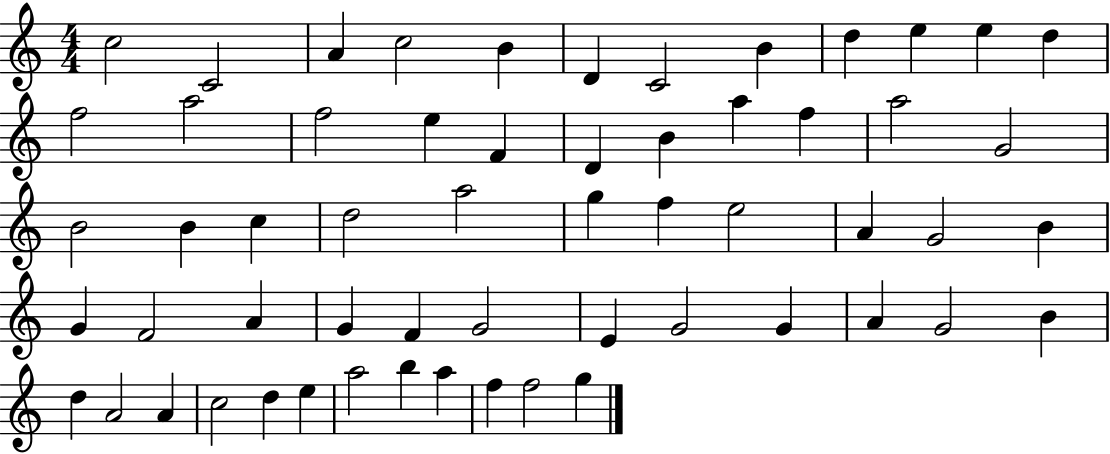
{
  \clef treble
  \numericTimeSignature
  \time 4/4
  \key c \major
  c''2 c'2 | a'4 c''2 b'4 | d'4 c'2 b'4 | d''4 e''4 e''4 d''4 | \break f''2 a''2 | f''2 e''4 f'4 | d'4 b'4 a''4 f''4 | a''2 g'2 | \break b'2 b'4 c''4 | d''2 a''2 | g''4 f''4 e''2 | a'4 g'2 b'4 | \break g'4 f'2 a'4 | g'4 f'4 g'2 | e'4 g'2 g'4 | a'4 g'2 b'4 | \break d''4 a'2 a'4 | c''2 d''4 e''4 | a''2 b''4 a''4 | f''4 f''2 g''4 | \break \bar "|."
}